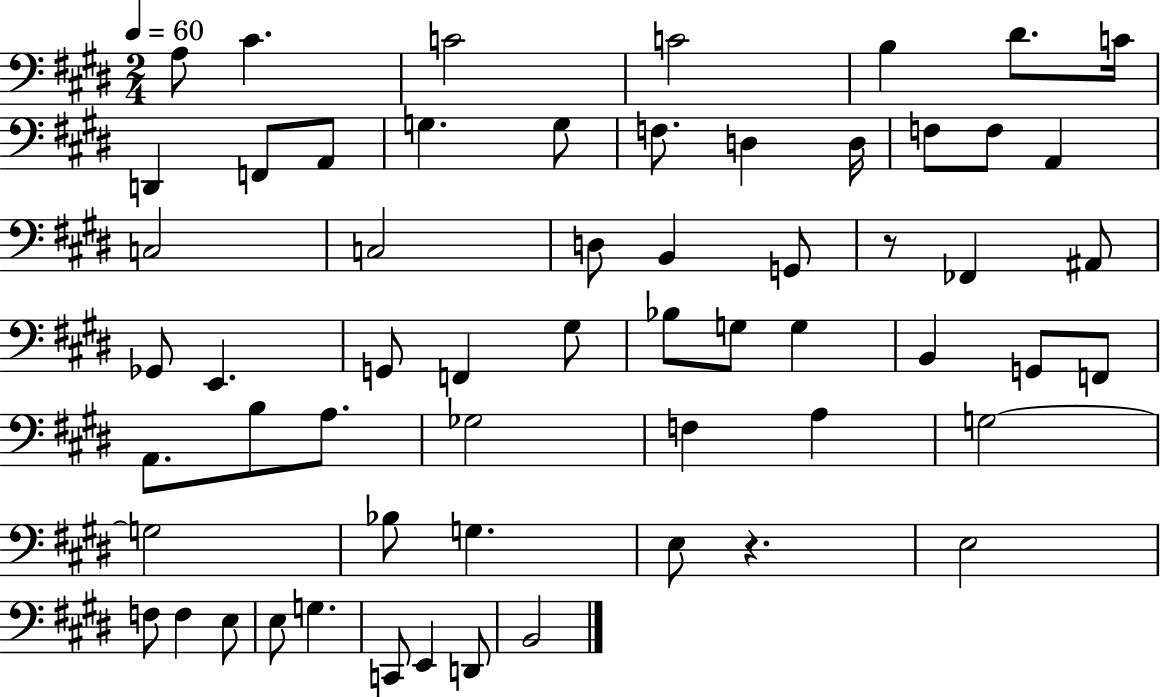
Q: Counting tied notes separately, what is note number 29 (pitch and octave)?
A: F2